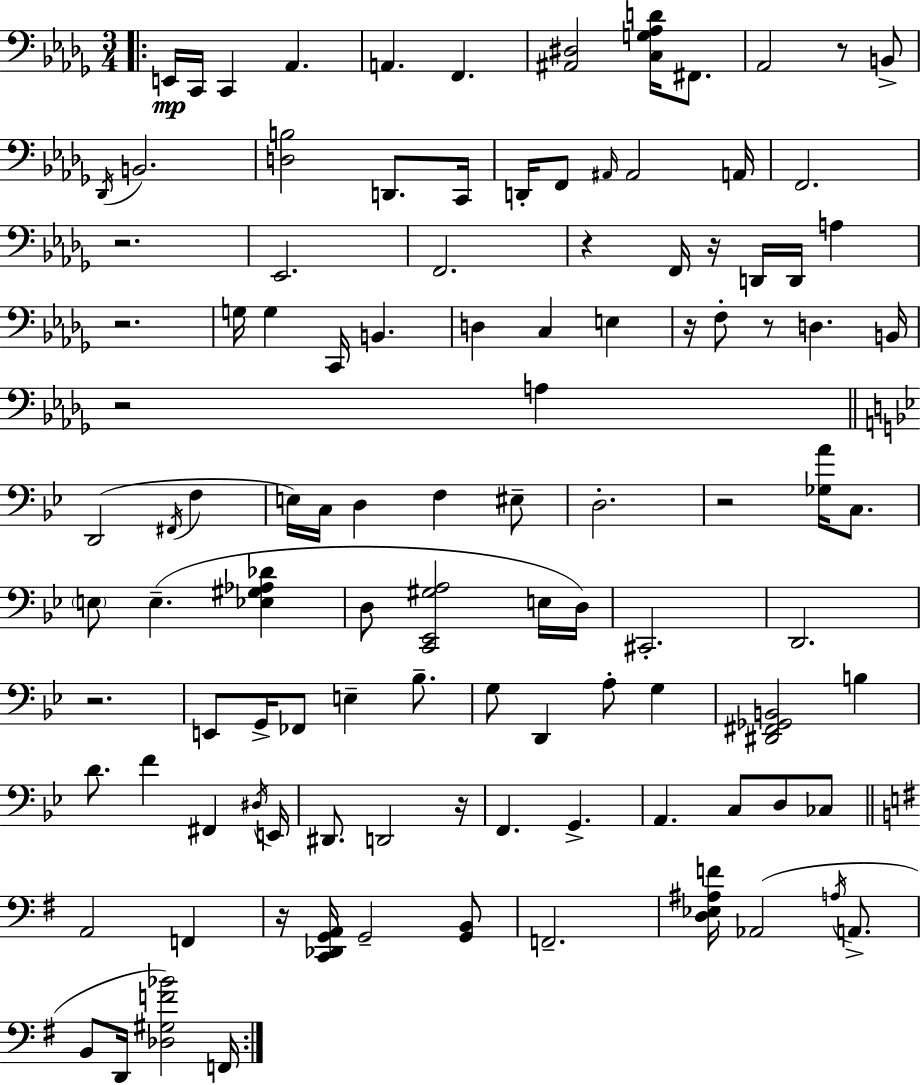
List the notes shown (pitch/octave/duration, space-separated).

E2/s C2/s C2/q Ab2/q. A2/q. F2/q. [A#2,D#3]/h [C3,G3,Ab3,D4]/s F#2/e. Ab2/h R/e B2/e {Db2/s} B2/h. [D3,B3]/h D2/e. C2/s D2/s F2/e {A#2/s} A#2/h A2/s F2/h. R/h. Eb2/h. F2/h. R/q F2/s R/s D2/s D2/s A3/q R/h. G3/s G3/q C2/s B2/q. D3/q C3/q E3/q R/s F3/e R/e D3/q. B2/s R/h A3/q D2/h {F#2/s} F3/q E3/s C3/s D3/q F3/q E#3/e D3/h. R/h [Gb3,A4]/s C3/e. E3/e E3/q. [Eb3,G#3,Ab3,Db4]/q D3/e [C2,Eb2,G#3,A3]/h E3/s D3/s C#2/h. D2/h. R/h. E2/e G2/s Fb2/e E3/q Bb3/e. G3/e D2/q A3/e G3/q [D#2,F#2,Gb2,B2]/h B3/q D4/e. F4/q F#2/q {D#3/s} E2/s D#2/e. D2/h R/s F2/q. G2/q. A2/q. C3/e D3/e Cb3/e A2/h F2/q R/s [C2,Db2,G2,A2]/s G2/h [G2,B2]/e F2/h. [D3,Eb3,A#3,F4]/s Ab2/h {A3/s} A2/e. B2/e D2/s [Db3,G#3,F4,Bb4]/h F2/s